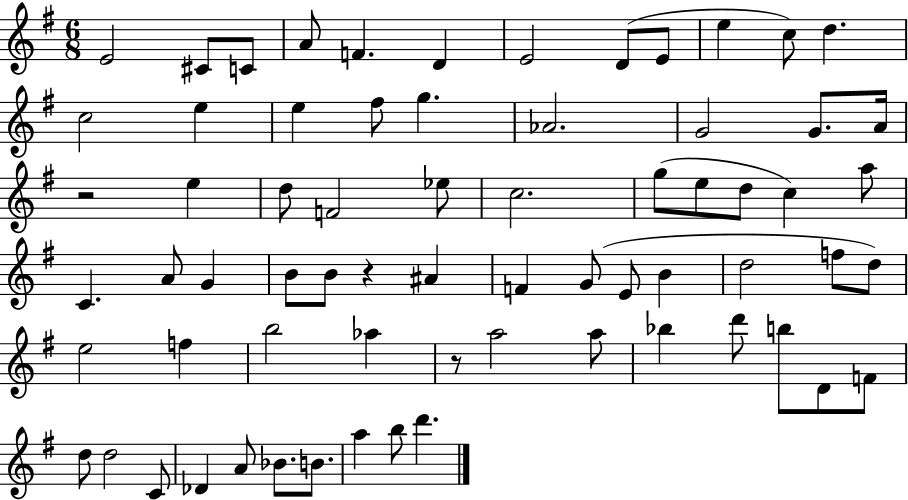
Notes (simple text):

E4/h C#4/e C4/e A4/e F4/q. D4/q E4/h D4/e E4/e E5/q C5/e D5/q. C5/h E5/q E5/q F#5/e G5/q. Ab4/h. G4/h G4/e. A4/s R/h E5/q D5/e F4/h Eb5/e C5/h. G5/e E5/e D5/e C5/q A5/e C4/q. A4/e G4/q B4/e B4/e R/q A#4/q F4/q G4/e E4/e B4/q D5/h F5/e D5/e E5/h F5/q B5/h Ab5/q R/e A5/h A5/e Bb5/q D6/e B5/e D4/e F4/e D5/e D5/h C4/e Db4/q A4/e Bb4/e. B4/e. A5/q B5/e D6/q.